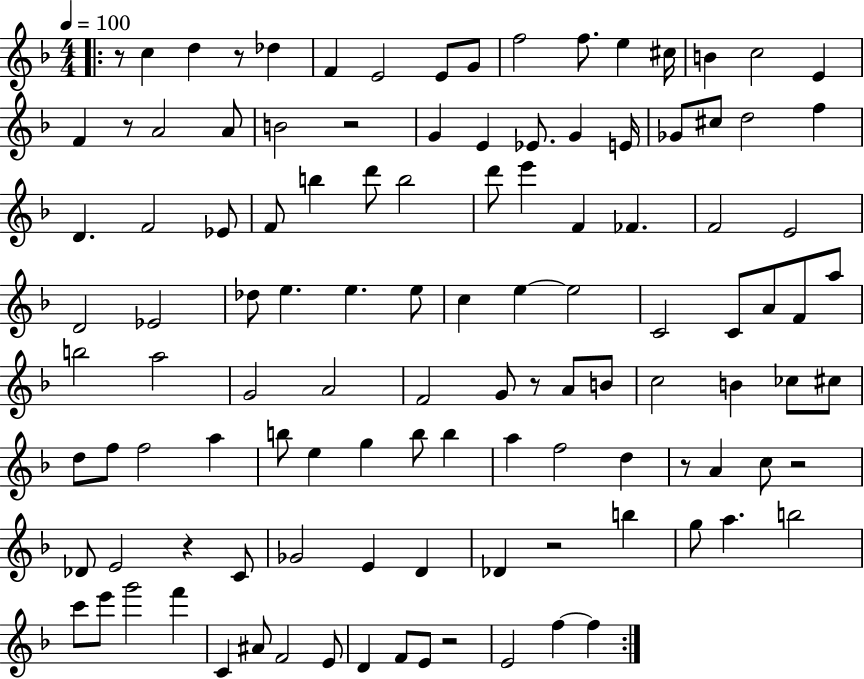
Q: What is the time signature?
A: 4/4